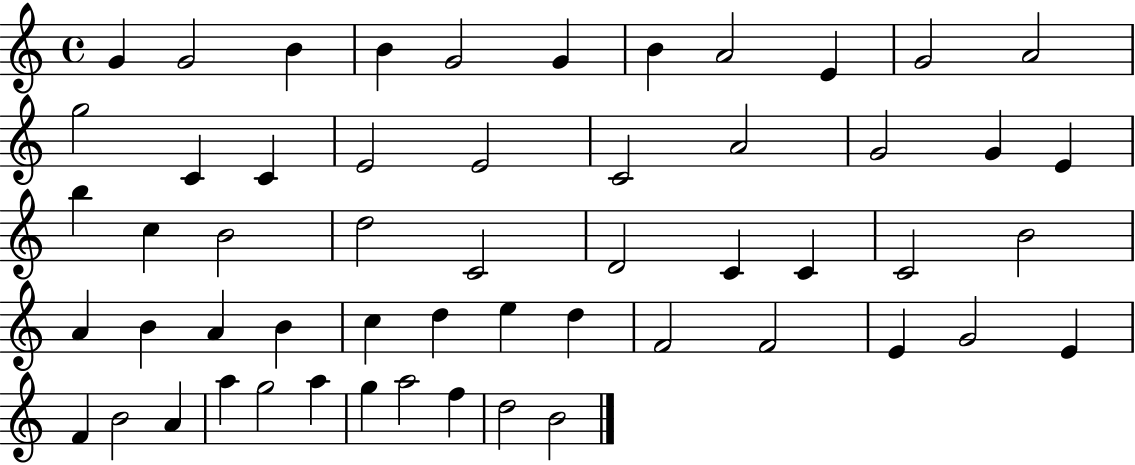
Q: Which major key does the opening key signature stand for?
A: C major